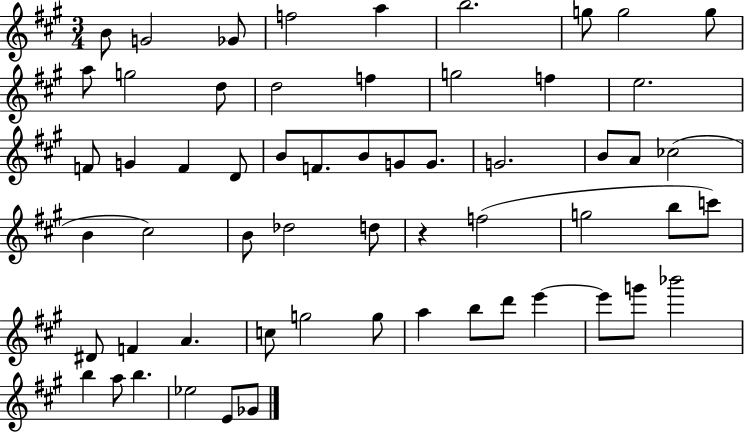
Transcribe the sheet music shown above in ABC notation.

X:1
T:
M:3/4
L:1/8
K:A
B =G4 _G | =f4 a2 | b6 | =g =g4 =g |
a =g4 d | d4 =f2 | =g4 =f2 | e6 |
=F =G2 =F2 D | B =F3/2 B =G =G3/2 | =G6 | B A (_c4 |
B2 c4) | B _d4 =d | z2 (=f4 | =g4 b =c') |
^D =F2 A3 | =c =g4 =g | a2 b d' e'2- | e' =g' _b'4 |
b2 a b3 | _e4 =E _G |]